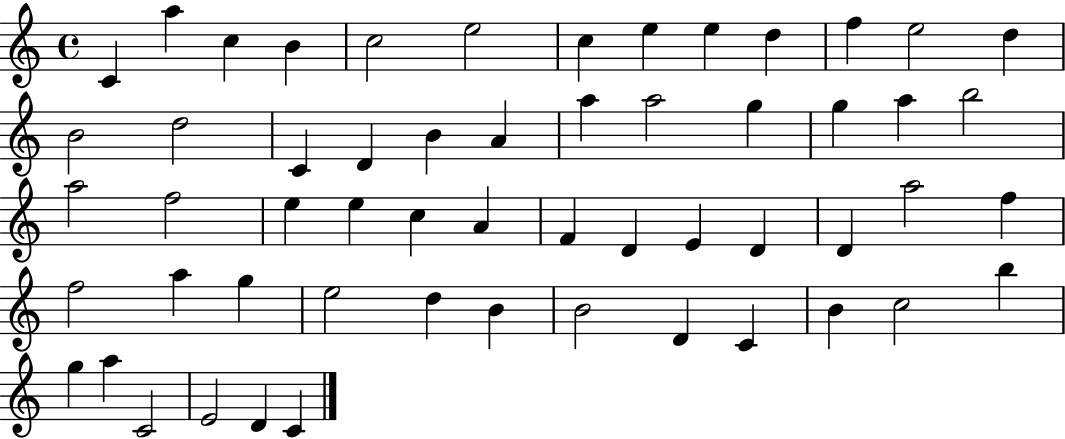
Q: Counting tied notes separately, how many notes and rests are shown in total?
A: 56